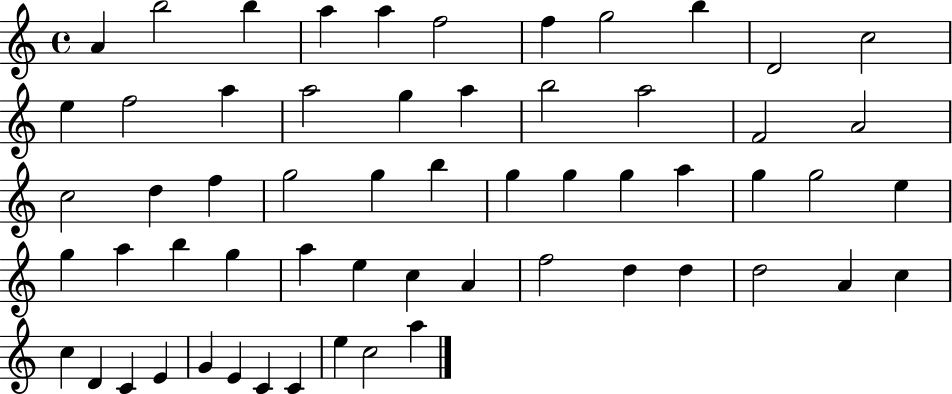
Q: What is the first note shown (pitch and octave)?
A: A4